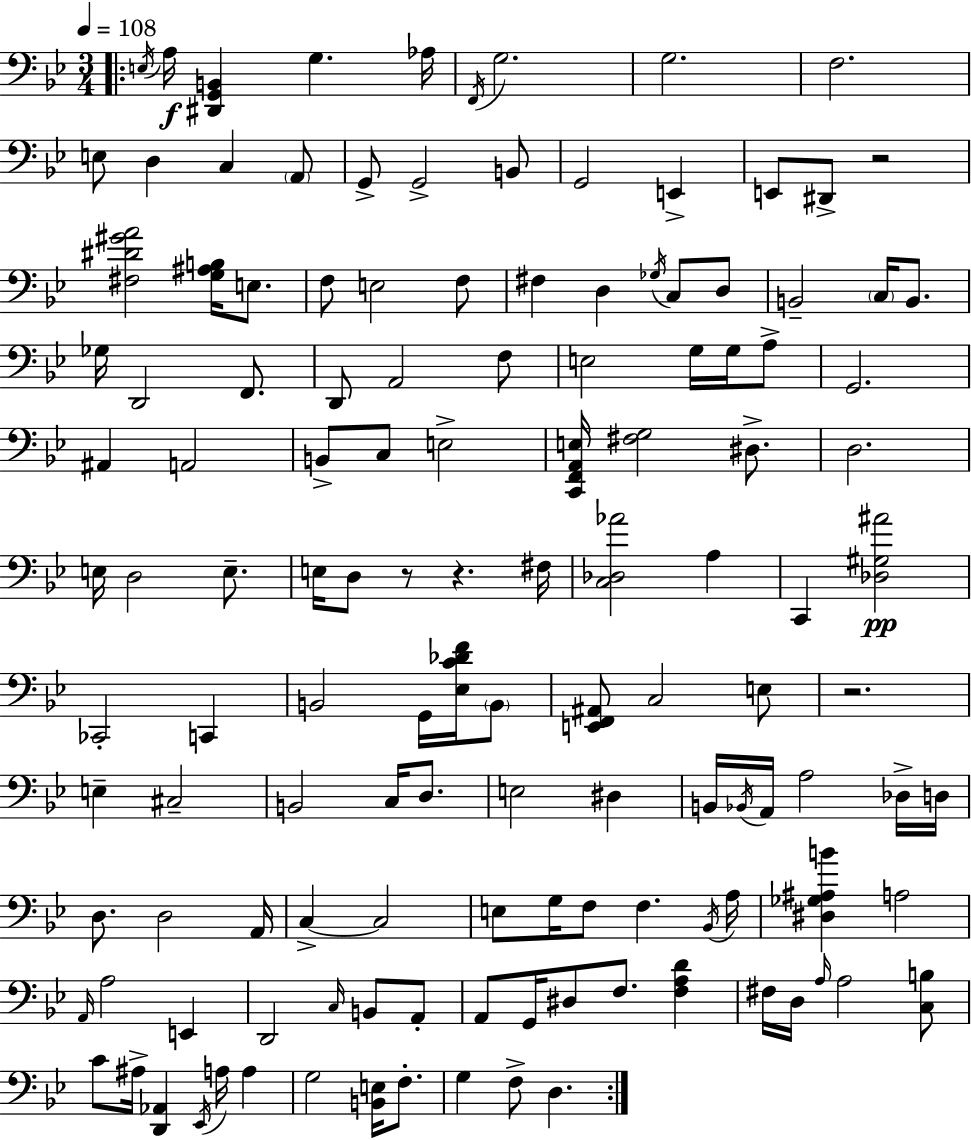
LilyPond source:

{
  \clef bass
  \numericTimeSignature
  \time 3/4
  \key g \minor
  \tempo 4 = 108
  \repeat volta 2 { \bar ".|:" \acciaccatura { e16 }\f a16 <dis, g, b,>4 g4. aes16 | \acciaccatura { f,16 } g2. | g2. | f2. | \break e8 d4 c4 \parenthesize a,8 | g,8-> g,2-> b,8 | g,2 e,4-> | e,8 dis,8-> r2 | \break <fis dis' gis' a'>2 <g ais b>16 e8. | f8 e2 f8 | fis4 d4 \acciaccatura { ges16 } c8 d8 | b,2-- \parenthesize c16 b,8. | \break ges16 d,2 f,8. | d,8 a,2 f8 | e2 g16 g16 a8-> | g,2. | \break ais,4 a,2 | b,8-> c8 e2-> | <c, f, a, e>16 <fis g>2 dis8.-> | d2. | \break e16 d2 e8.-- | e16 d8 r8 r4. fis16 | <c des aes'>2 a4 | c,4 <des gis ais'>2\pp | \break ces,2-. c,4 | b,2 g,16 <ees c' des' f'>16 \parenthesize b,8 | <e, f, ais,>8 c2 e8 | r2. | \break e4-- cis2-- | b,2 c16 d8. | e2 dis4 | b,16 \acciaccatura { bes,16 } a,16 a2 des16-> d16 | \break d8. d2 a,16 | c4->~ c2 | e8 g16 f8 f4. \acciaccatura { bes,16 } a16 | <dis ges ais b'>4 a2 | \break \grace { a,16 } a2 e,4 | d,2 \grace { c16 } b,8 a,8-. | a,8 g,16 dis8 f8. <f a d'>4 | fis16 d16 \grace { a16 } a2 <c b>8 | \break c'8 ais16-> <d, aes,>4 \acciaccatura { ees,16 } a16 a4 | g2 <b, e>16 f8.-. | g4 f8-> d4. | }
}